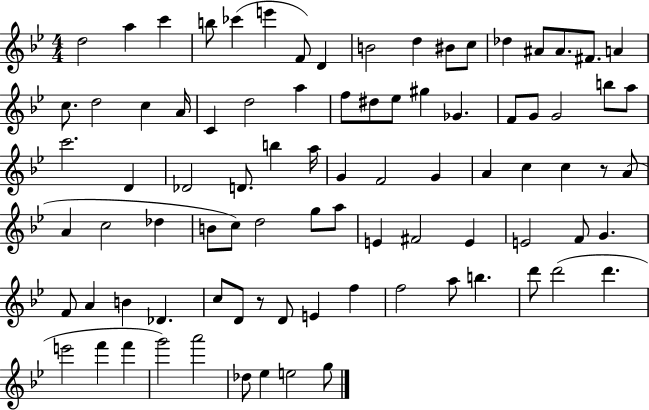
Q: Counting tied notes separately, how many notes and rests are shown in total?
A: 87